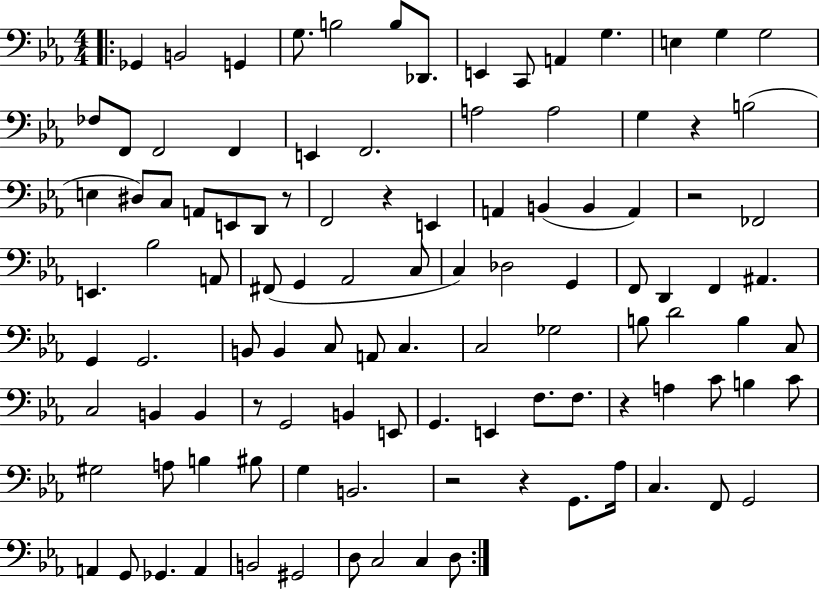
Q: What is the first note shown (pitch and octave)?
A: Gb2